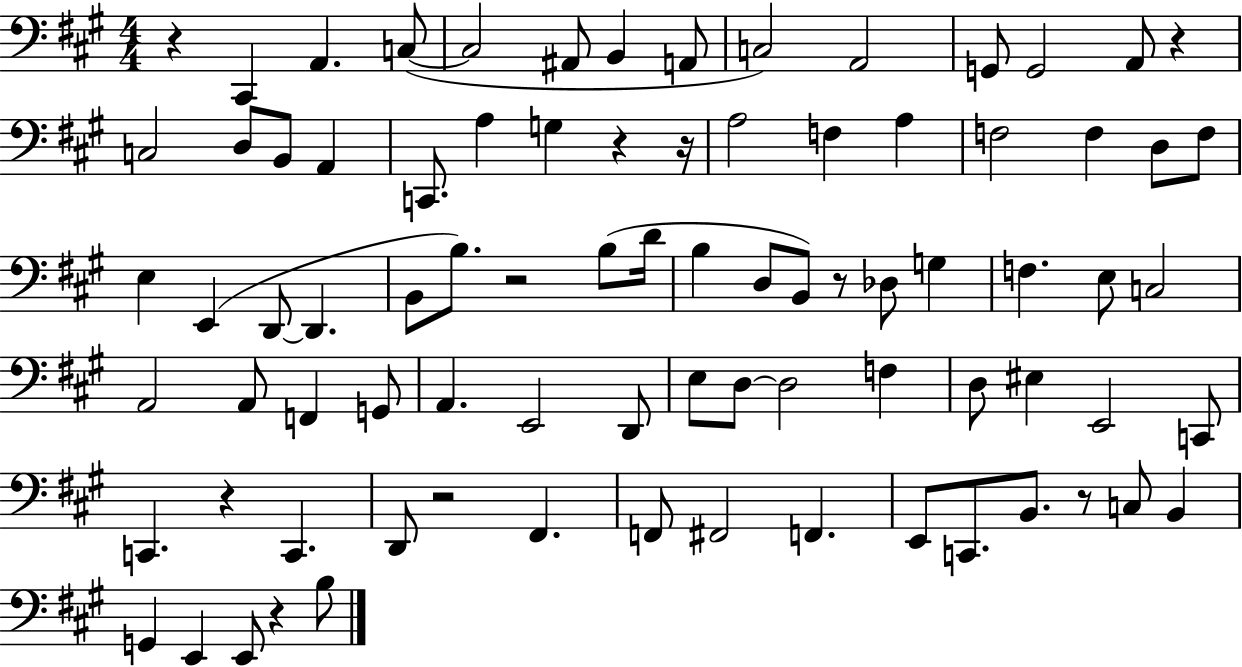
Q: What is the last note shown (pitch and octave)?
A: B3